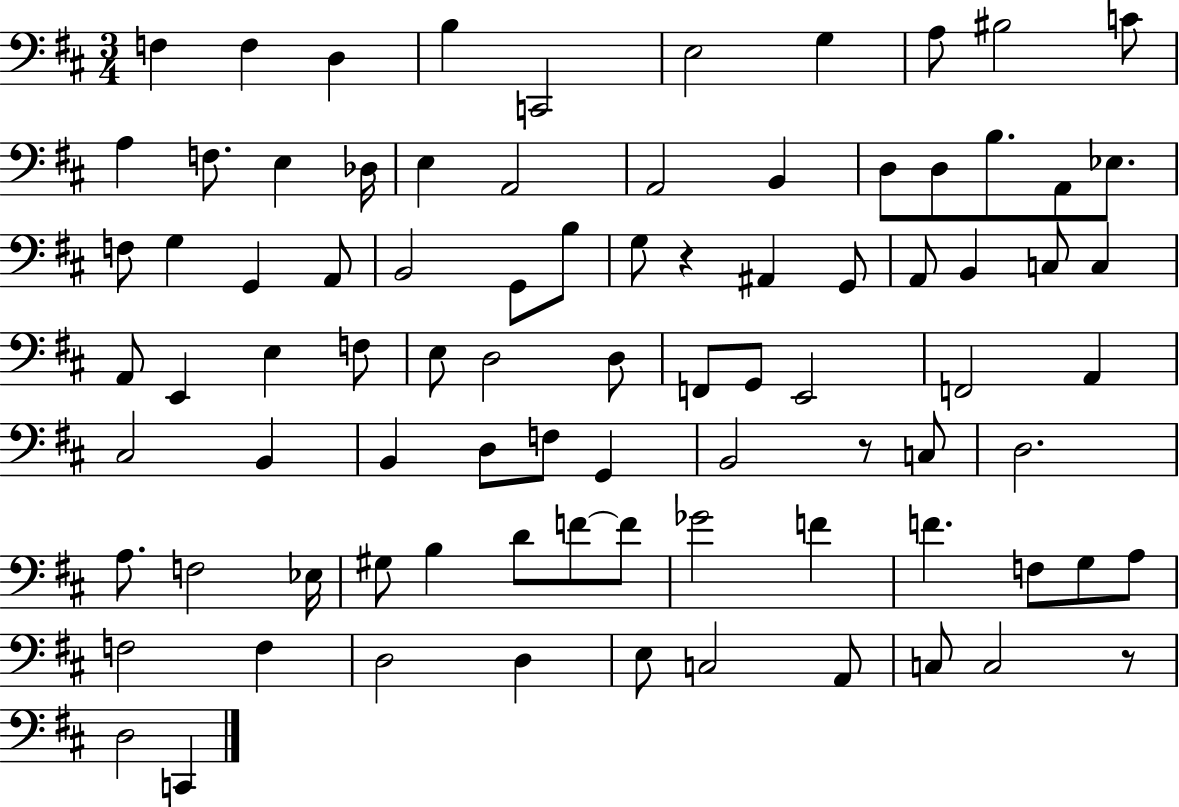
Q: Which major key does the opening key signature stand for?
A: D major